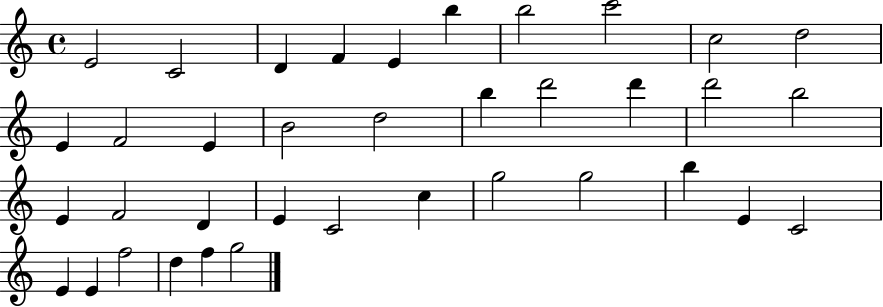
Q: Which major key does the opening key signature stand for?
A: C major